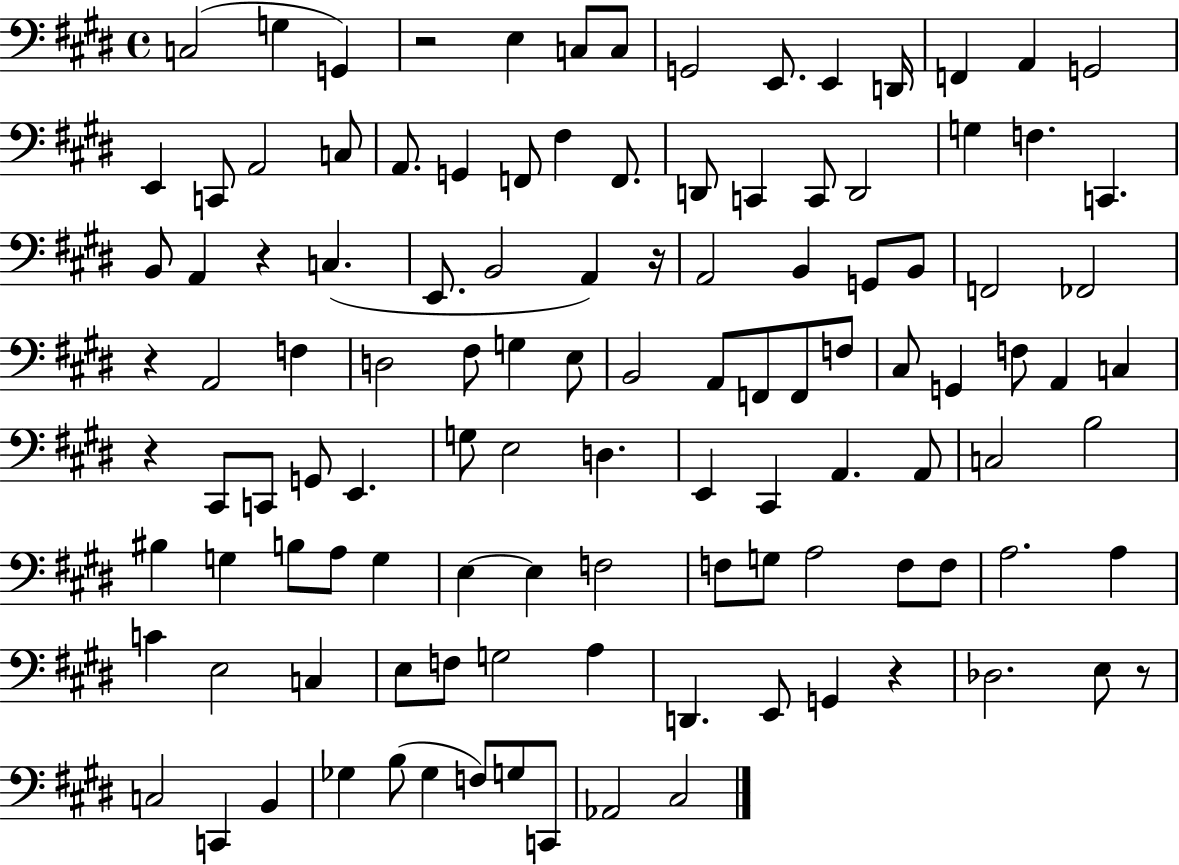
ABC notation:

X:1
T:
M:C
L:1/8
K:E clef=bass
(=C,4 =G,2 =G,,2) | z4 E,2 =C, =C, | =G,,4 E,,3/2 E,,2 =D,,/2 | =F,,2 A,,2 =G,,4 |
E,,2 =C,, A,,4 =C, | A,,3/2 =G,,2 =F,, ^F,2 =F,,3/2 | =D,, =C,,2 =C,, =D,,4 | =G,2 =F,3 =C,,3 |
B,, A,,2 z2 (=C,3 | E,,3/2 B,,4 A,,2) z/2 | A,,4 B,,2 =G,, B,, | =F,,4 _F,,4 |
z2 A,,4 =F,2 | =D,4 F, =G,2 E, | B,,4 A,, =F,, =F,, =F, | C, =G,,2 =F, A,,2 =C,2 |
z2 C,, =C,, =G,, E,,3 | =G, E,4 =D,3 | E,,2 C,,2 A,,3 A,, | =C,4 B,4 |
^B,2 =G,2 =B, A, =G,2 | E,2- E,2 =F,4 | =F, =G, A,4 =F, =F, | A,6 A,2 |
=C2 E,4 =C,2 | E, =F, =G,4 A,2 | =D,,3 E,, =G,,2 z2 | _D,6 E, z |
=C,4 =C,,2 B,,2 | _G,2 (B, _G,2 =F,) =G, =C,, | _A,,4 C,4 |]